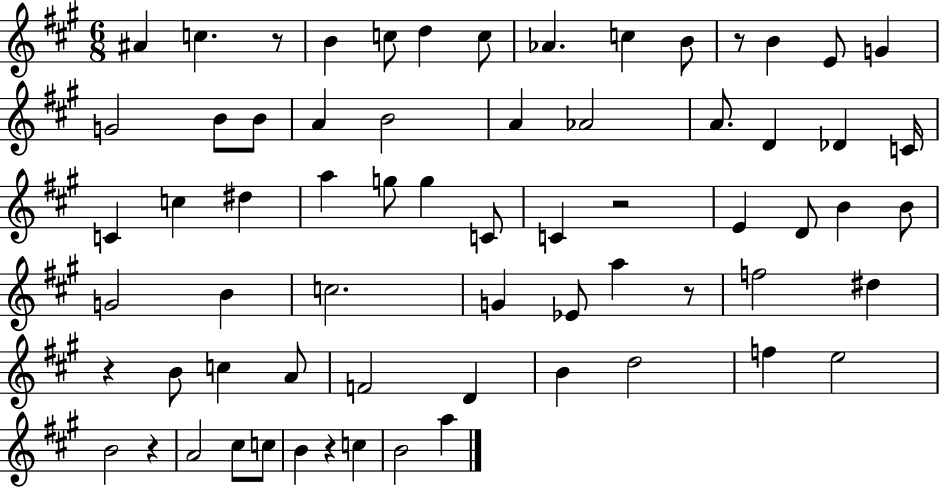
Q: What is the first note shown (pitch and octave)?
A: A#4